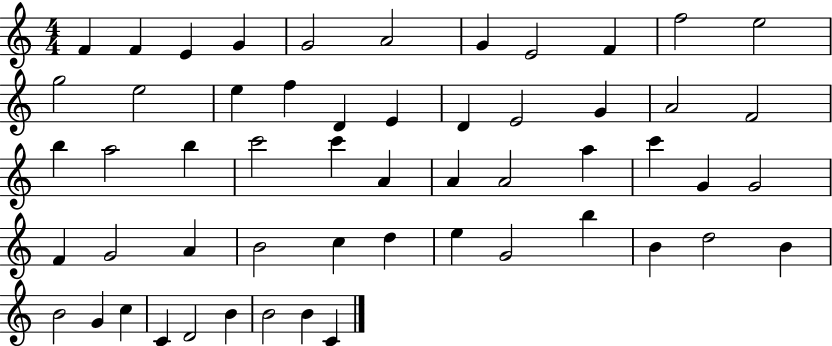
{
  \clef treble
  \numericTimeSignature
  \time 4/4
  \key c \major
  f'4 f'4 e'4 g'4 | g'2 a'2 | g'4 e'2 f'4 | f''2 e''2 | \break g''2 e''2 | e''4 f''4 d'4 e'4 | d'4 e'2 g'4 | a'2 f'2 | \break b''4 a''2 b''4 | c'''2 c'''4 a'4 | a'4 a'2 a''4 | c'''4 g'4 g'2 | \break f'4 g'2 a'4 | b'2 c''4 d''4 | e''4 g'2 b''4 | b'4 d''2 b'4 | \break b'2 g'4 c''4 | c'4 d'2 b'4 | b'2 b'4 c'4 | \bar "|."
}